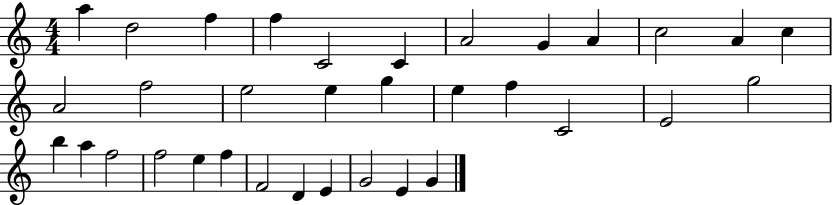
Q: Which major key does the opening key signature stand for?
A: C major